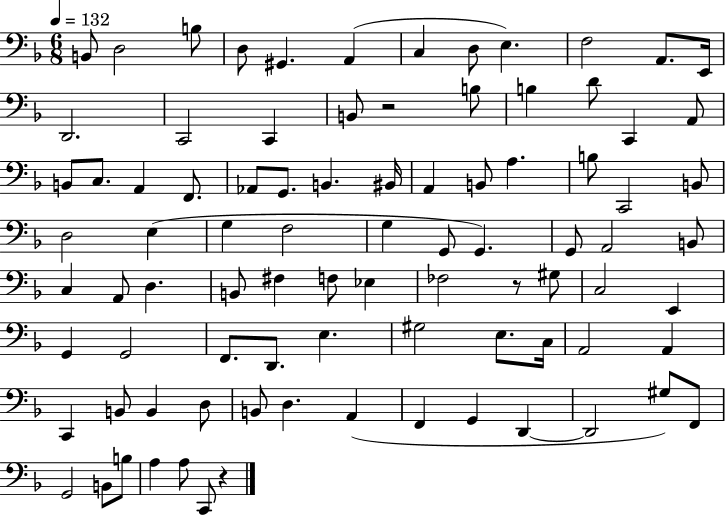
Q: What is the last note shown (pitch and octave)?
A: C2